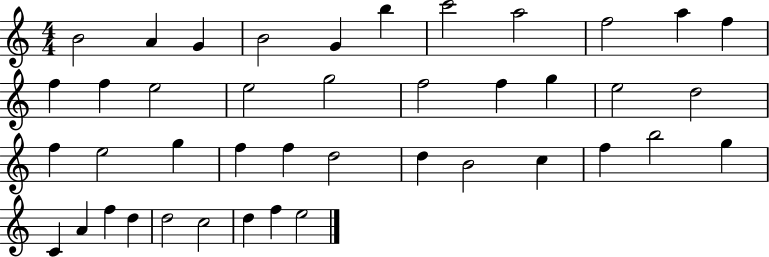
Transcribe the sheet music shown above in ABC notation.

X:1
T:
M:4/4
L:1/8
K:C
B4 A2 G2 | B4 G2 b2 | c'4 a4 | f4 a2 f2 |
f2 f2 e4 | e4 g4 | f4 f2 g2 | e4 d4 |
f2 e4 g2 | f2 f2 d4 | d2 B4 c2 | f2 b4 g2 |
C2 A2 f2 d2 | d4 c4 | d2 f2 e4 |]